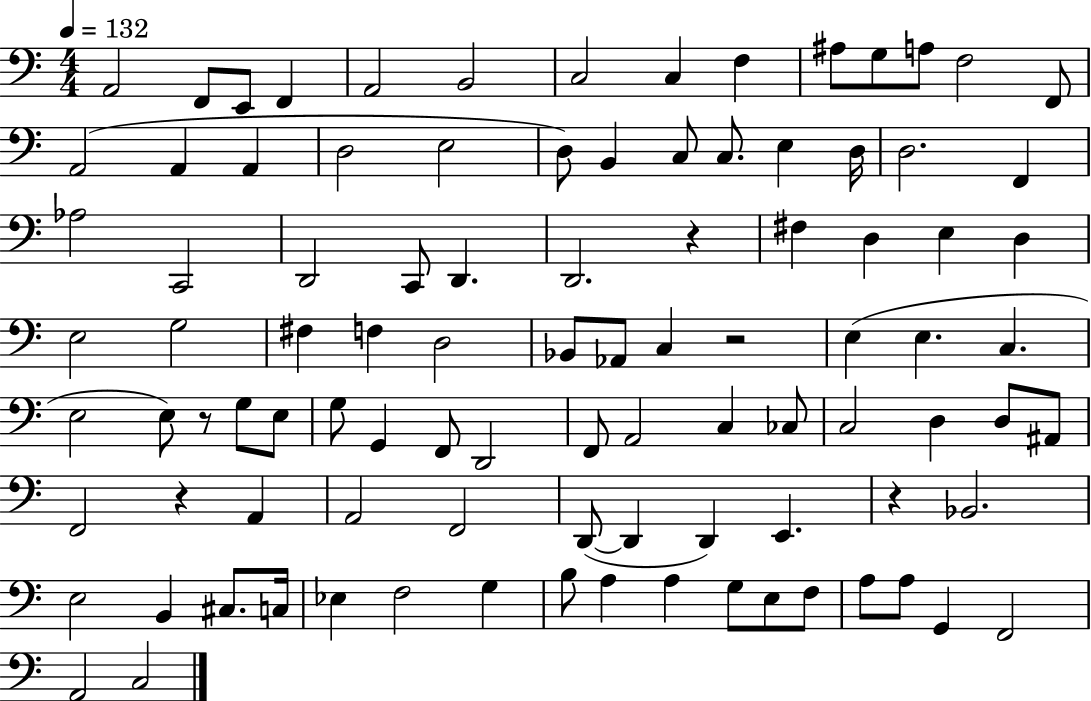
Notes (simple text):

A2/h F2/e E2/e F2/q A2/h B2/h C3/h C3/q F3/q A#3/e G3/e A3/e F3/h F2/e A2/h A2/q A2/q D3/h E3/h D3/e B2/q C3/e C3/e. E3/q D3/s D3/h. F2/q Ab3/h C2/h D2/h C2/e D2/q. D2/h. R/q F#3/q D3/q E3/q D3/q E3/h G3/h F#3/q F3/q D3/h Bb2/e Ab2/e C3/q R/h E3/q E3/q. C3/q. E3/h E3/e R/e G3/e E3/e G3/e G2/q F2/e D2/h F2/e A2/h C3/q Cb3/e C3/h D3/q D3/e A#2/e F2/h R/q A2/q A2/h F2/h D2/e D2/q D2/q E2/q. R/q Bb2/h. E3/h B2/q C#3/e. C3/s Eb3/q F3/h G3/q B3/e A3/q A3/q G3/e E3/e F3/e A3/e A3/e G2/q F2/h A2/h C3/h